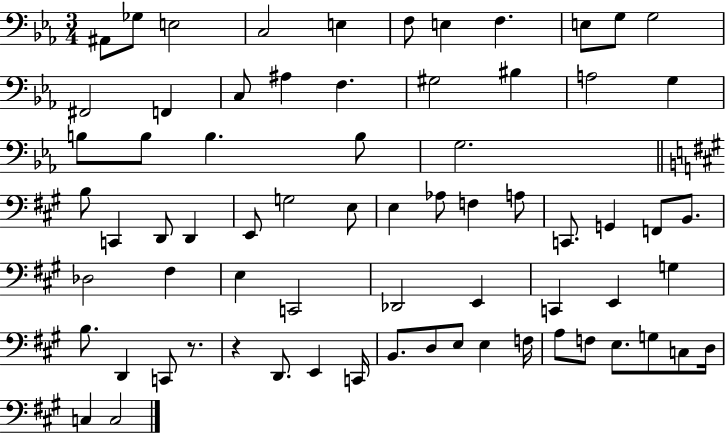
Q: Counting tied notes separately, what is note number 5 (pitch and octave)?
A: E3